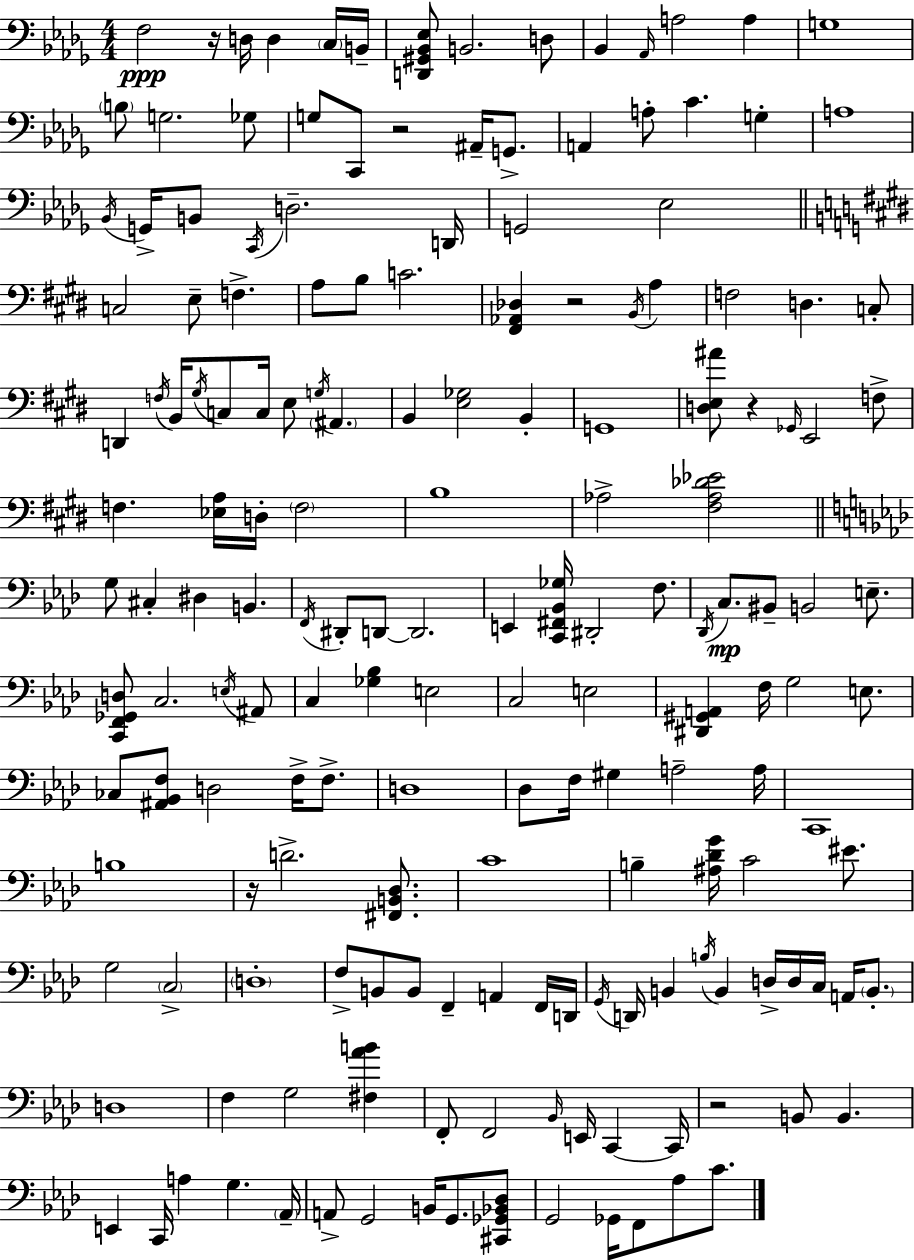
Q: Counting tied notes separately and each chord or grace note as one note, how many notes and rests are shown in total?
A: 172